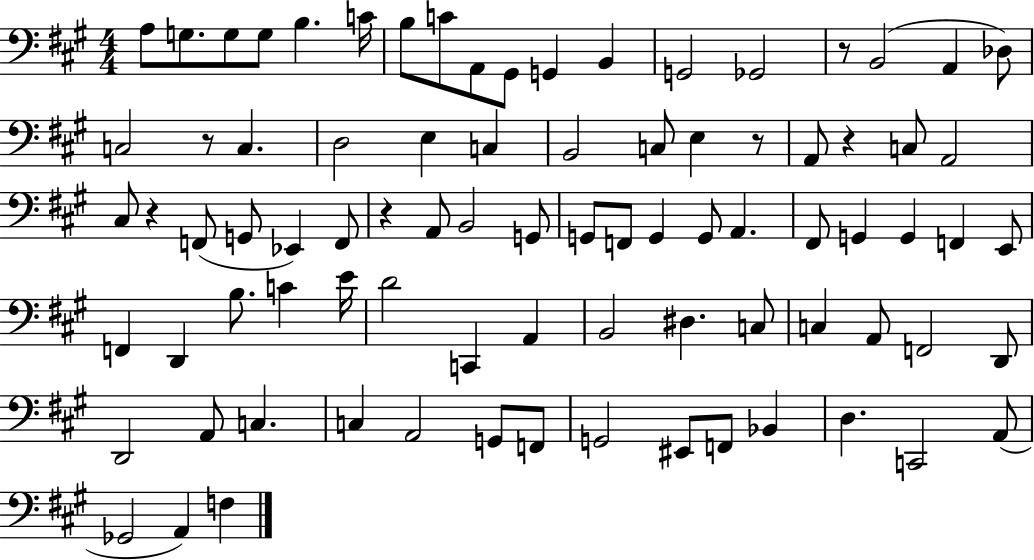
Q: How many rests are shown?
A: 6